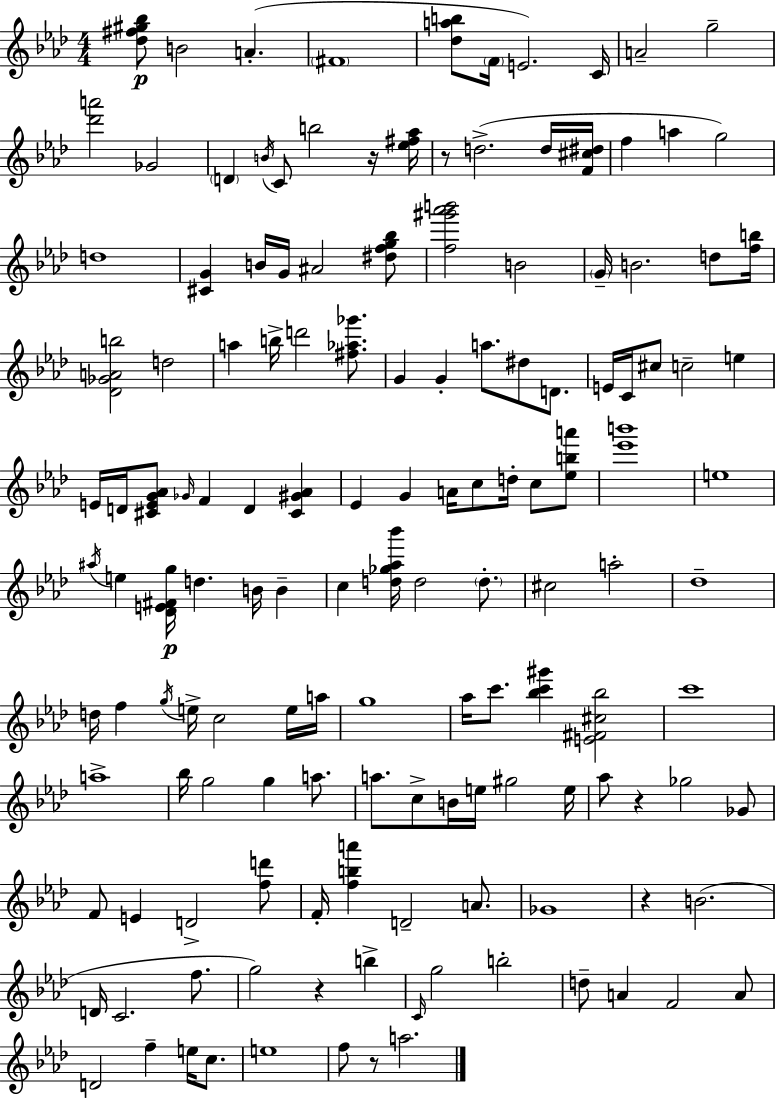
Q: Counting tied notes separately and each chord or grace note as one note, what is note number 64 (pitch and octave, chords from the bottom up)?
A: C5